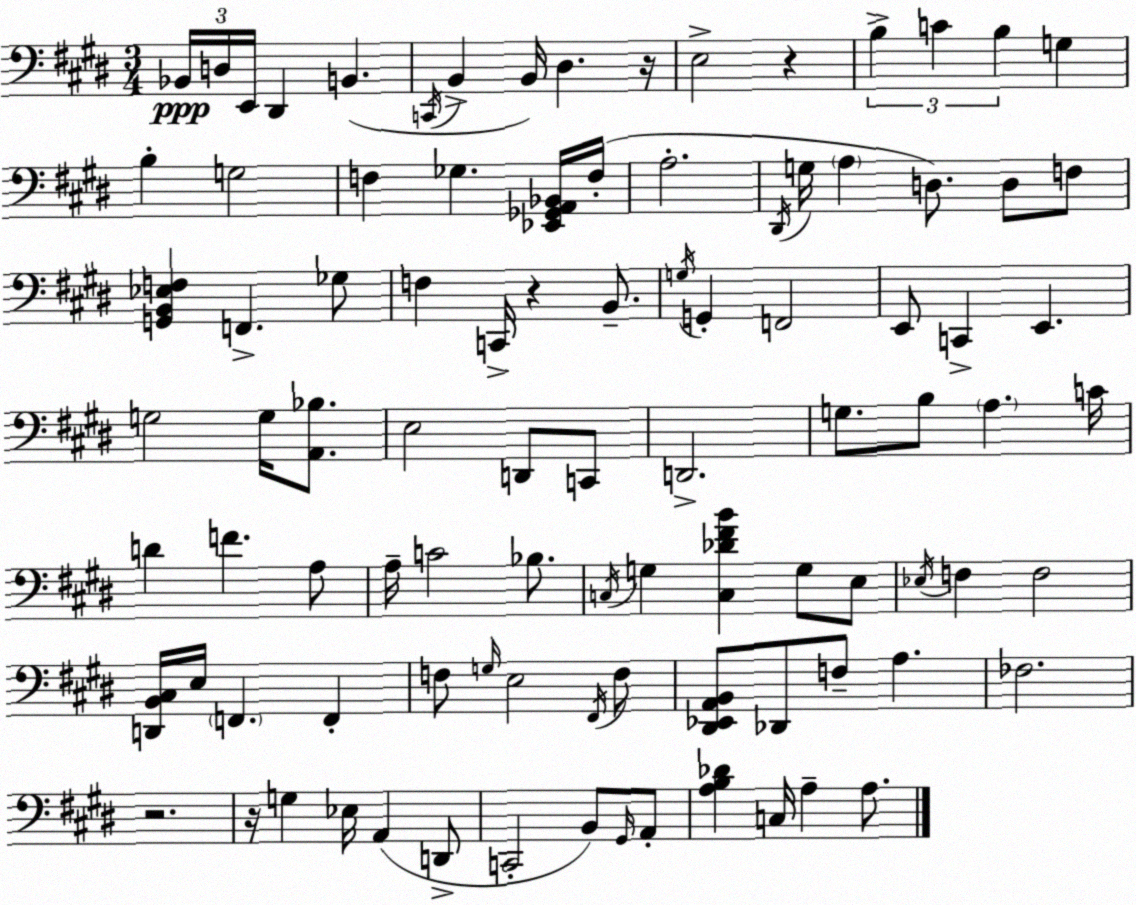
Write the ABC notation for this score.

X:1
T:
M:3/4
L:1/8
K:E clef=bass
(3!ppp!_B,,/2 =D,/2 E,,/2 ^D,,2 (=B,,3 | {/=C,,/2} !accent!B,,2 B,,/2) D,3 z/2 | !accent!E,4 z2 | (3!accent!B,2 =C2 B,2 =G,2 |
.B,2 =G,4 | =F,2 _G,3 [_E,,_G,,A,,_B,,]/2 (.=F,/2 | .A,6 | {/D,,/2} =G,/2 A,2 =D,3/2) =D, =F, |
[=G,,B,,_E,=F,]2 !accent!=F,,3 _G, | =F,2 !accent!=C,,/2 z2 !tenuto!B,,3/2 | {/=G,/2} .=G,,2 =F,,4 | E,, !accent!=C,,2 E,,3 |
=G,4 =G,/2 [A,,_B,]3/2 | E,4 =D,, =C,, | !accent!=D,,6 | =G,3/2 B, A,3 =C/2 |
=D2 =F3 A, | !tenuto!A,/2 =C4 _B,3/2 | {/=C,/2} =G,2 [=C,_DFB]2 =G, E, | {/_E,/2} =F,2 =F,4 |
[=D,,B,,C,]/2 E,/2 =F,,3 .=F,,2 | =F, {=G,/2} E,4 {/^F,,/2} =F, | [D,,_E,,A,,B,,] _D,, !tenuto!=F, A,3 | _F,6 |
z6 | z/2 =G,2 _E,/2 (A,,2 !accent!=D,, | .=C,,4 B,,) {G,,/2} .A,, | [A,B,_D]2 =C,/2 !tenuto!A,2 A,3/2 |]